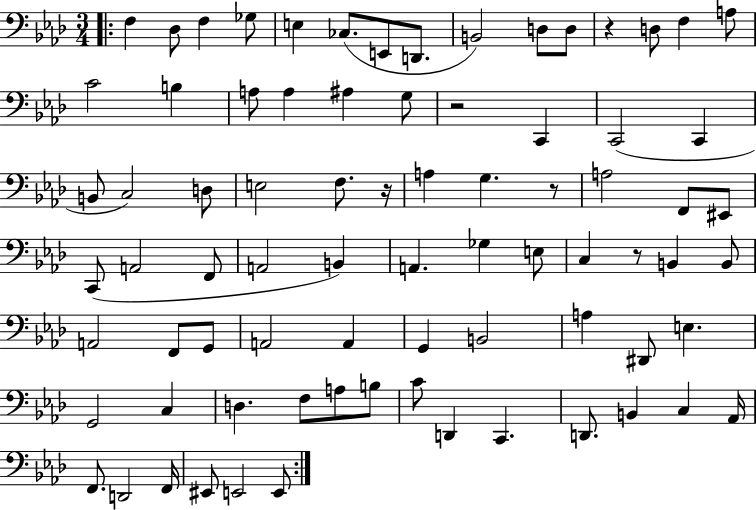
{
  \clef bass
  \numericTimeSignature
  \time 3/4
  \key aes \major
  \repeat volta 2 { \bar ".|:" f4 des8 f4 ges8 | e4 ces8.( e,8 d,8. | b,2) d8 d8 | r4 d8 f4 a8 | \break c'2 b4 | a8 a4 ais4 g8 | r2 c,4 | c,2( c,4 | \break b,8 c2) d8 | e2 f8. r16 | a4 g4. r8 | a2 f,8 eis,8 | \break c,8( a,2 f,8 | a,2 b,4) | a,4. ges4 e8 | c4 r8 b,4 b,8 | \break a,2 f,8 g,8 | a,2 a,4 | g,4 b,2 | a4 dis,8 e4. | \break g,2 c4 | d4. f8 a8 b8 | c'8 d,4 c,4. | d,8. b,4 c4 aes,16 | \break f,8. d,2 f,16 | eis,8 e,2 e,8 | }
}